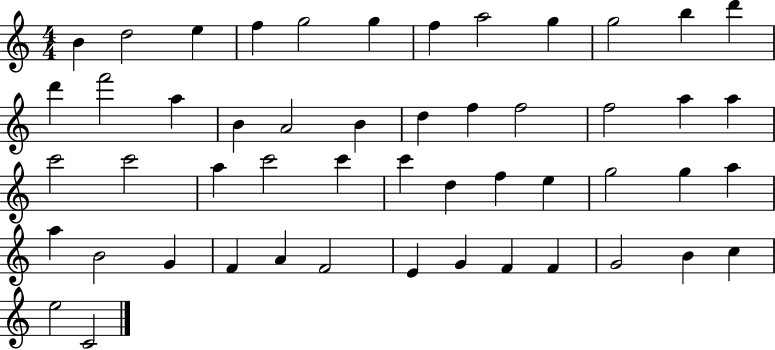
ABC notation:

X:1
T:
M:4/4
L:1/8
K:C
B2 d4 e2 | f2 g4 g2 | f2 a4 g2 | g4 b2 d'2 |
d'2 f'4 a2 | B2 A4 B2 | d2 f2 f4 | f4 a2 a2 |
c'4 c'4 | a2 c'4 c'2 | c'2 d2 f2 e2 | g4 g2 a2 |
a2 B4 G2 | F2 A2 F4 | E2 G2 F2 F2 | G4 B2 c2 |
e4 C4 |]